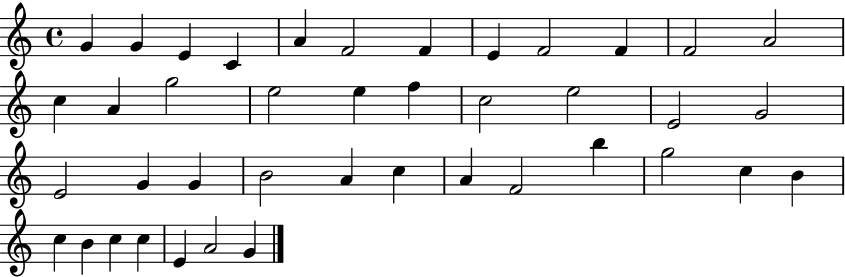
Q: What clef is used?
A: treble